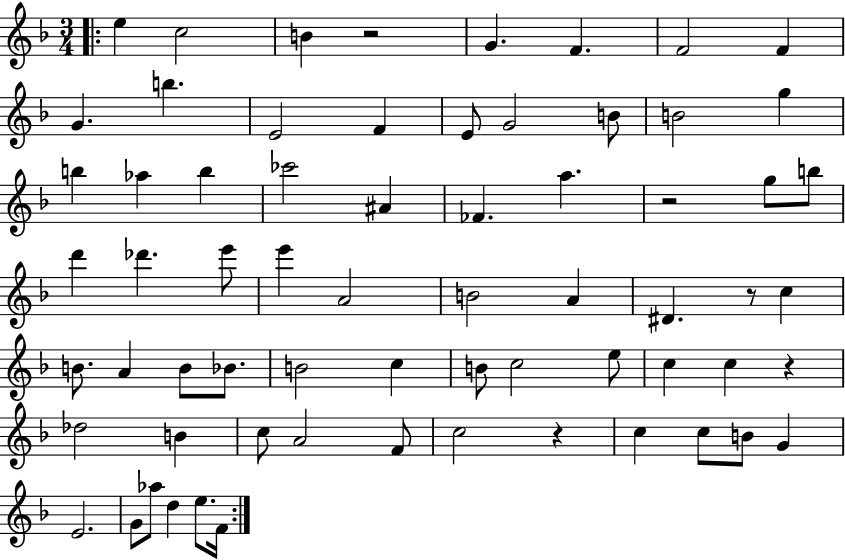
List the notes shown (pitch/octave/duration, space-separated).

E5/q C5/h B4/q R/h G4/q. F4/q. F4/h F4/q G4/q. B5/q. E4/h F4/q E4/e G4/h B4/e B4/h G5/q B5/q Ab5/q B5/q Cb6/h A#4/q Fb4/q. A5/q. R/h G5/e B5/e D6/q Db6/q. E6/e E6/q A4/h B4/h A4/q D#4/q. R/e C5/q B4/e. A4/q B4/e Bb4/e. B4/h C5/q B4/e C5/h E5/e C5/q C5/q R/q Db5/h B4/q C5/e A4/h F4/e C5/h R/q C5/q C5/e B4/e G4/q E4/h. G4/e Ab5/e D5/q E5/e. F4/s